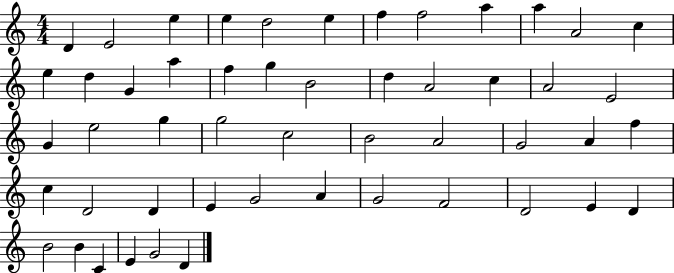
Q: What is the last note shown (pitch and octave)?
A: D4